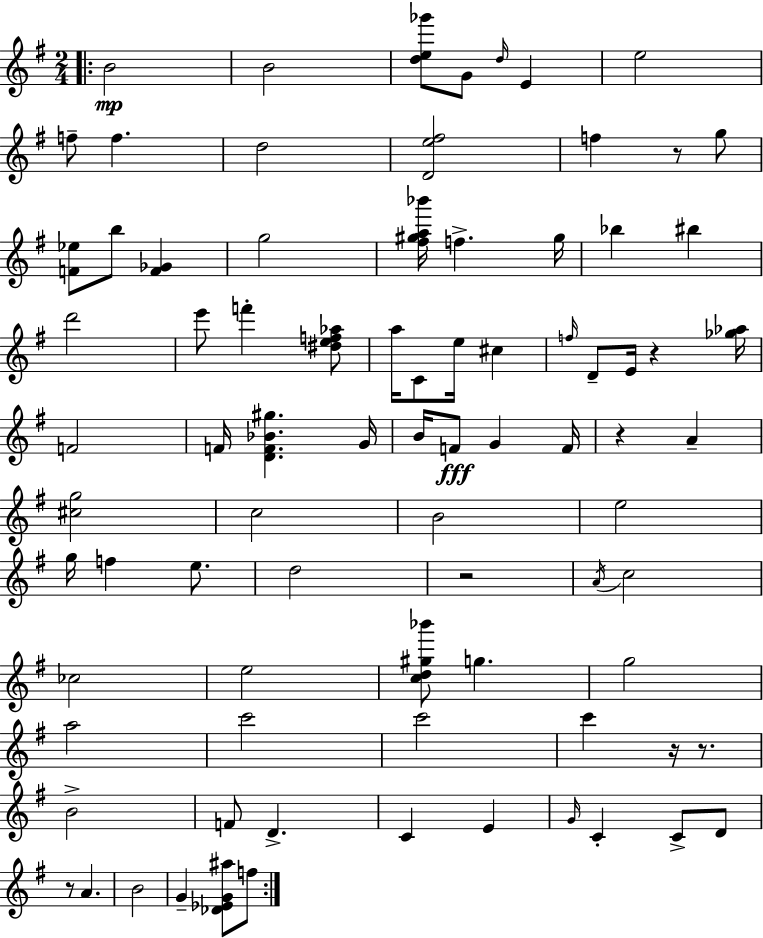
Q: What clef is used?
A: treble